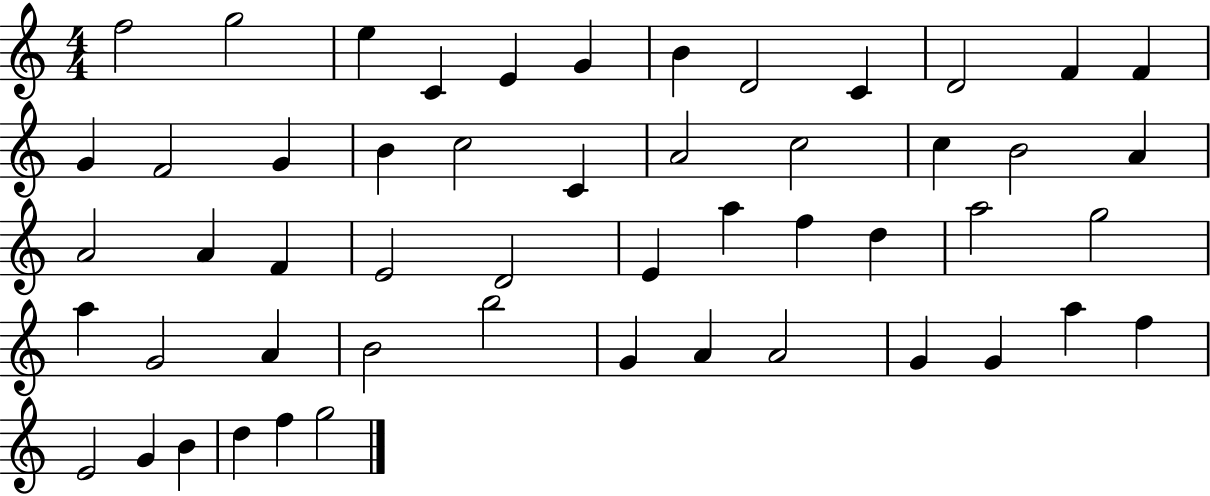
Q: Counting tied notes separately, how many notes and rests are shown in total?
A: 52